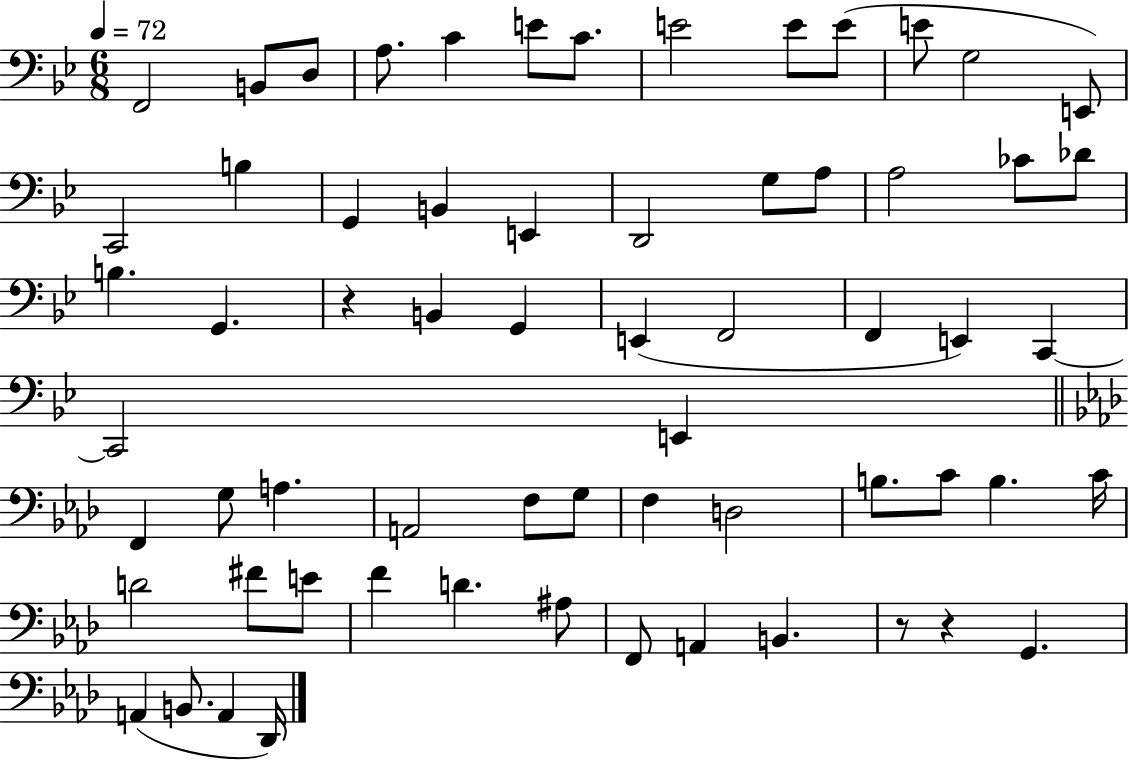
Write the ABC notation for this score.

X:1
T:
M:6/8
L:1/8
Q:1/4=72
K:Bb clef=bass
F,,4 =B,, D, | A,3/2 C2 =E C3/2 | =E4 =E (=E | =E G,4 =E,,) |
C,,4 =B,2 | G,,2 =B,,2 =E,,2 | D,,4 G, A, | A,4 _C _D |
=B,3 G,,3 | z2 =B,,2 G,,2 | (=E,,2 F,,4 | F,,2 =E,,2) C,,2- |
C,,4 =E,,2 ||
K:Ab clef=bass
F,,2 G, =A,3 | =A,,4 F, G, | F,2 =D,4 | =B,3/2 C =B,3 C/2 |
=D4 ^F =E | F2 =D3 ^A, | F,, =A,,2 =B,,3 | z z2 G,,3 |
(=A,,2 =B,,3/2 =A,,2 D,,/2) |]